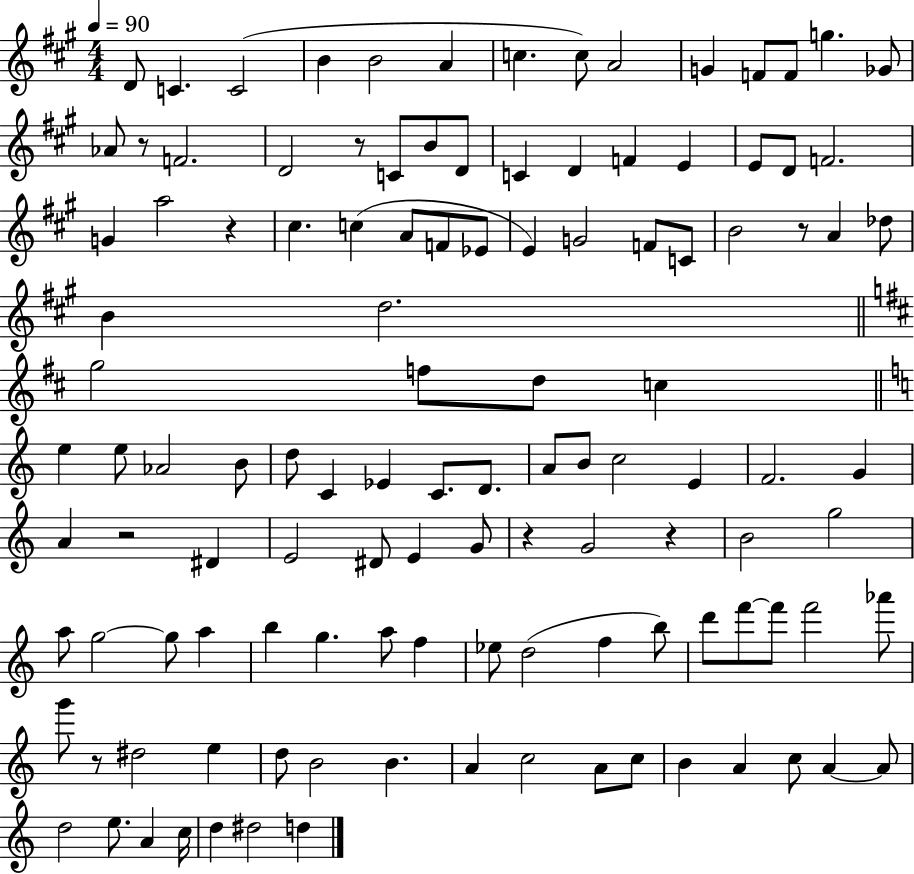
{
  \clef treble
  \numericTimeSignature
  \time 4/4
  \key a \major
  \tempo 4 = 90
  d'8 c'4. c'2( | b'4 b'2 a'4 | c''4. c''8) a'2 | g'4 f'8 f'8 g''4. ges'8 | \break aes'8 r8 f'2. | d'2 r8 c'8 b'8 d'8 | c'4 d'4 f'4 e'4 | e'8 d'8 f'2. | \break g'4 a''2 r4 | cis''4. c''4( a'8 f'8 ees'8 | e'4) g'2 f'8 c'8 | b'2 r8 a'4 des''8 | \break b'4 d''2. | \bar "||" \break \key d \major g''2 f''8 d''8 c''4 | \bar "||" \break \key c \major e''4 e''8 aes'2 b'8 | d''8 c'4 ees'4 c'8. d'8. | a'8 b'8 c''2 e'4 | f'2. g'4 | \break a'4 r2 dis'4 | e'2 dis'8 e'4 g'8 | r4 g'2 r4 | b'2 g''2 | \break a''8 g''2~ g''8 a''4 | b''4 g''4. a''8 f''4 | ees''8 d''2( f''4 b''8) | d'''8 f'''8~ f'''8 f'''2 aes'''8 | \break g'''8 r8 dis''2 e''4 | d''8 b'2 b'4. | a'4 c''2 a'8 c''8 | b'4 a'4 c''8 a'4~ a'8 | \break d''2 e''8. a'4 c''16 | d''4 dis''2 d''4 | \bar "|."
}